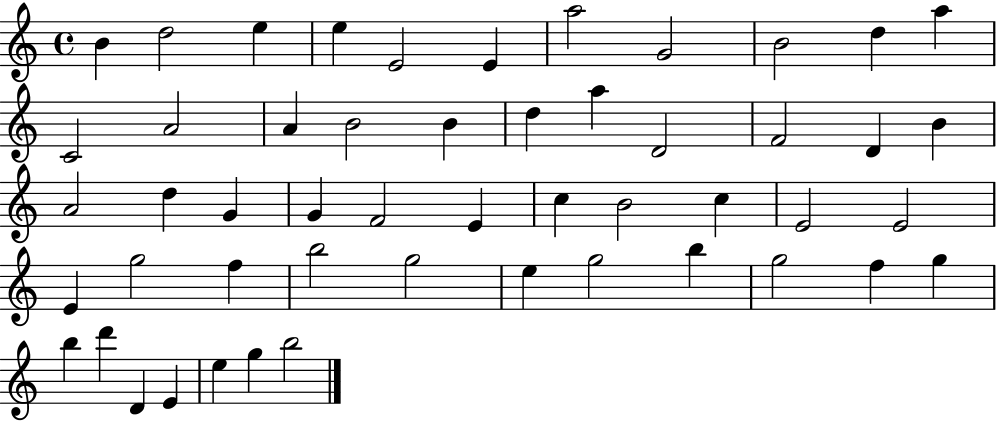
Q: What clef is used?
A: treble